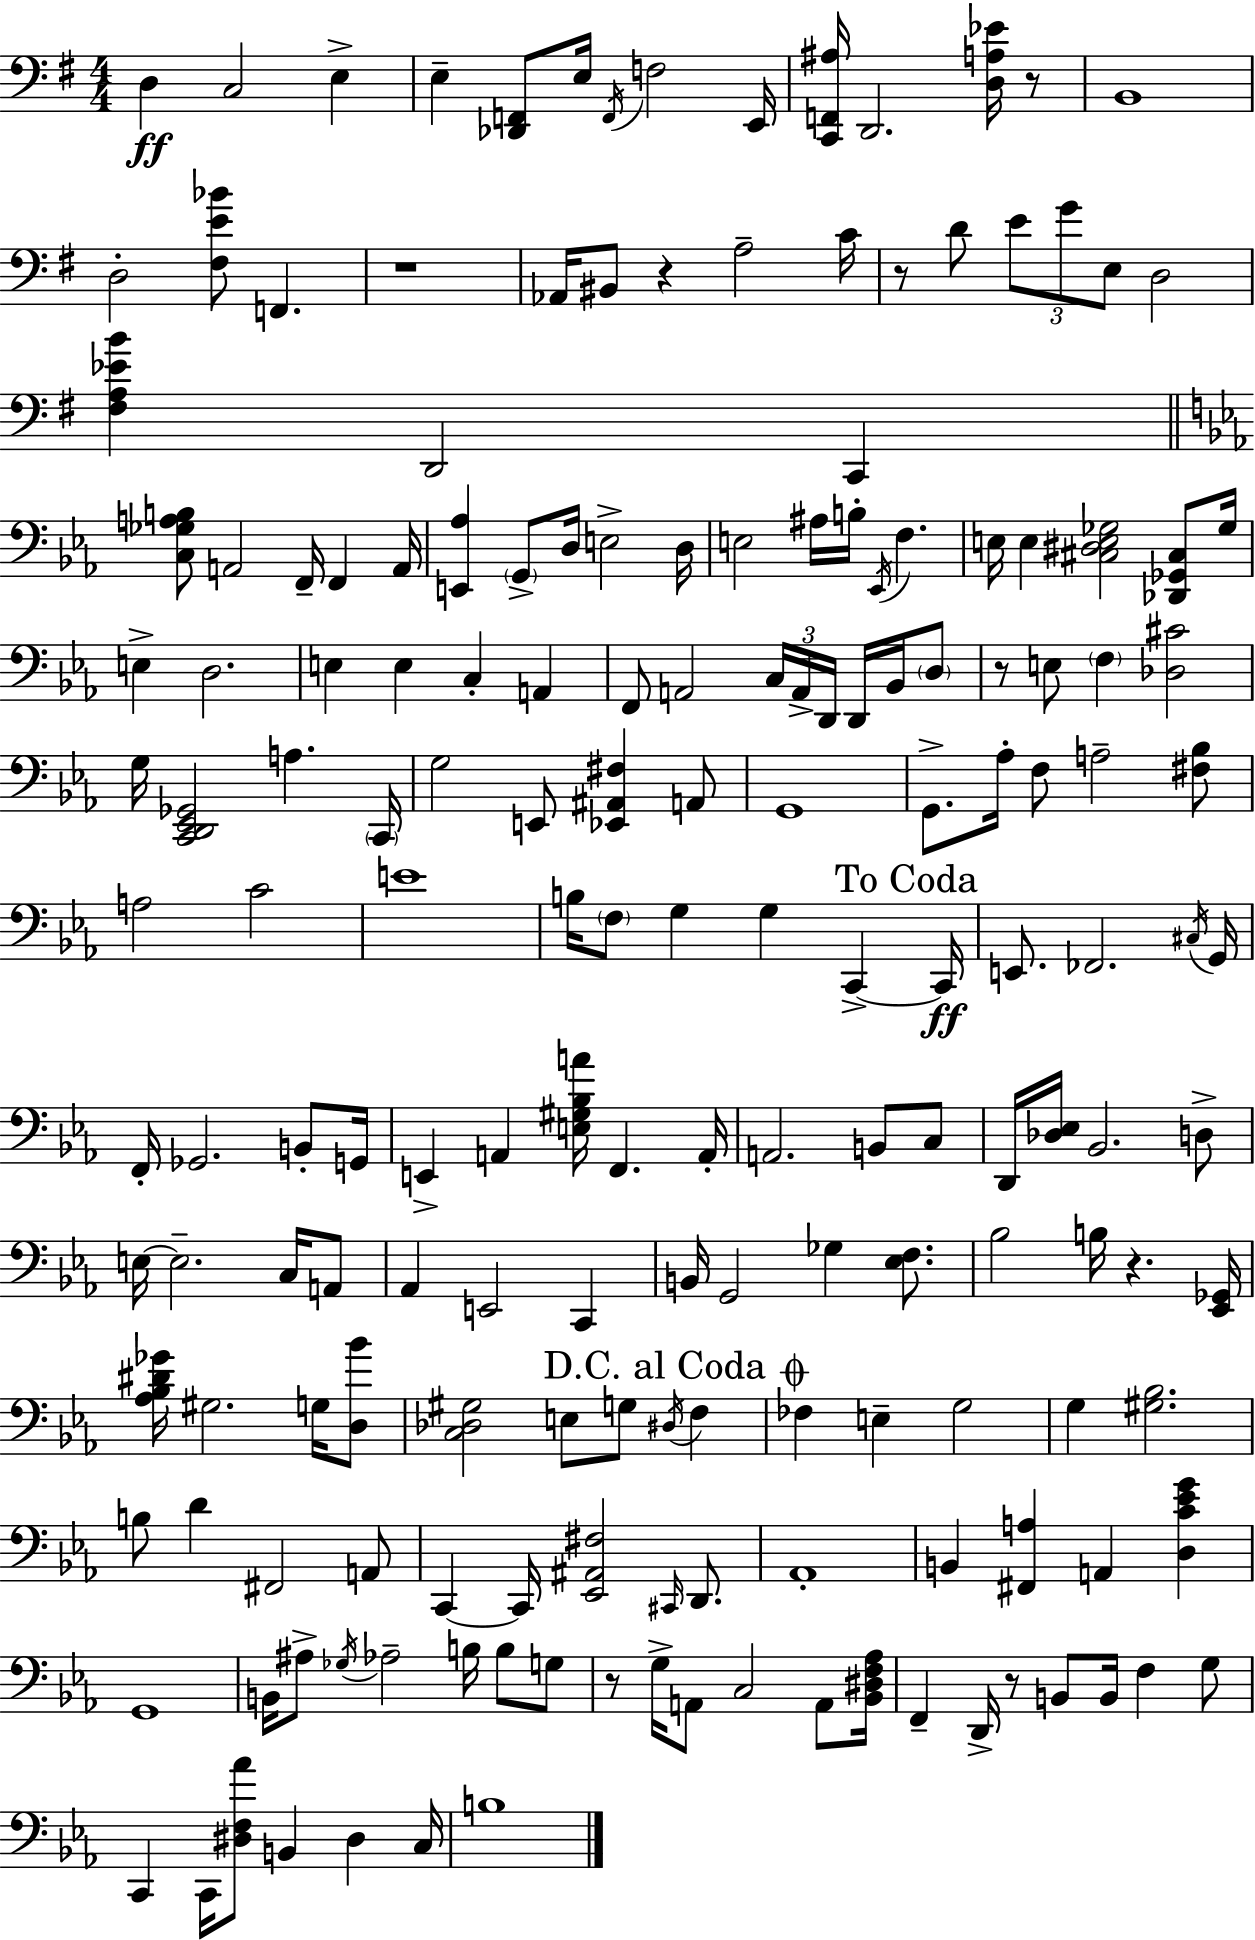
X:1
T:
M:4/4
L:1/8
K:G clef=bass
!ff!D,2 C,4 !accent!E,2 | !tenuto!E,2 [_D,,=F,,] E,/2 {/=F,,/2} =F,4 E,,/2 | [C,,=F,,^A,]/2 D,,6 [D,=A,_E]/2 z | B,,8 |
.D,4 [F,E_B] =F,,3 | z8 | _A,,/2 ^B,, z2 !tenuto!=A,4 C/2 | z D (3E G E, D,4 |
[F,A,_EB]2 D,,4 C,,2 ||
K:Eb clef=bass
[C,_G,=A,=B,] =A,,4 !tenuto!F,,/2 F,,2 =A,,/2 | [=E,,A,]2 !accent!G,, D,/2 !accent!=E,4 D,/2 | =E,4 ^A,/2 .=B,/2 {/_E,,/2} F,3 | =E,/2 =E,2 [^C,^D,=E,_G,]4 [_D,,_G,,^C,] _G,/2 |
!accent!=E,2 D,6 | =E,2 =E,2 .C,2 =A,,2 | F,, =A,,4 (3C,/2 !accent!=A,,/2 D,,/2 D,,/2 B,,/2 D, | z =E, F,2 [_D,^C]4 |
G,/2 [C,,D,,E,,_G,,]4 =A,3 C,,/2 | G,4 =E,, [_E,,^A,,^F,]2 =A,, | G,,8 | !accent!G,,3/2 .A,/2 F, !tenuto!=A,4 [^F,B,] |
=A,4 C4 | =E8 | =B,/2 F, G,2 G,2 !accent!C,,2- !ff!C,,/2 "^To Coda"| =E,,3/2 _F,,6 {/^C,/2} G,,/2 |
.F,,/2 _G,,6 .=B,, =G,,/2 | !accent!=E,,2 =A,,2 [=E,^G,B,=A]/2 F,,3 .=A,,/2 | =A,,6 =B,, C, | D,,/2 [_D,E,]/2 B,,6 !accent!=D, |
=E,/2- !tenuto!=E,6 C,/2 =A,, | A,,2 =E,,4 C,,2 | =B,,/2 G,,4 _G,2 [E,F,]3/2 | B,4 =B,/2 z3 [E,,_G,,]/2 |
[A,B,^D_G]/2 ^G,6 =G,/2 [=D,B] | [C,_D,^G,]4 =E, =G, {/^D,/2} F,2 "^D.C. al Coda"| !coda!_F,2 !tenuto!=E,2 G,4 | G,2 [^G,B,]6 |
=B, D2 ^F,,4 =A,, | C,,2- C,,/2 [E,,^A,,^F,]4 {^C,,/2} D,,3/2 | .A,,8 | =B,,2 [^F,,=A,]2 =A,,2 [D,CEG]2 |
G,,8 | =B,,/2 !accent!^A, {/_G,/2} !tenuto!_A,4 =B,/2 =B, =G, | z !accent!G,/2 =A,, C,4 =A,, [B,,^D,F,_A,]/2 | !tenuto!F,,2 !accent!D,,/2 z =B,, =B,,/2 F,2 G, |
C,,2 C,,/2 [^D,F,A] =B,,2 ^D,2 C,/2 | =B,8 |]